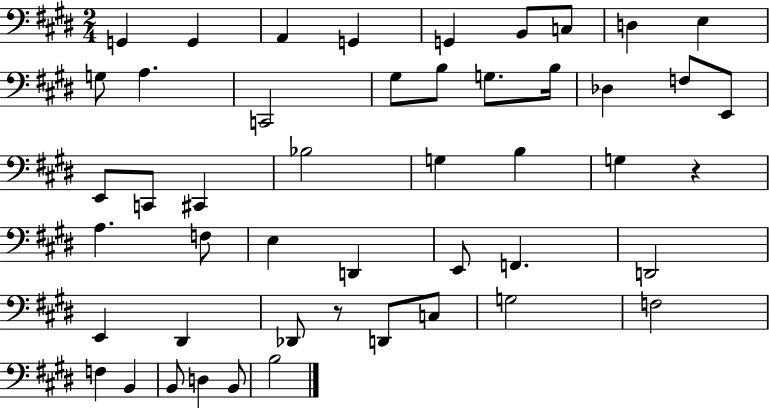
X:1
T:
M:2/4
L:1/8
K:E clef=bass
=G,,2 =G,,2 | A,,2 =G,,2 | =G,,2 B,, =C, | =D,2 E,2 |
=G, A,3 | =C,,4 | G, B, =G,3/2 B,/2 | _D,2 =F, E,, |
E,, =C,, ^C,,2 | _B,4 | =G,2 B,2 | =G,2 z2 |
A,3 =F, | E,2 =D,,2 | E,, =F,,3 | =D,,4 |
E,,2 D,,2 | _D,, z =D,, =C, | =G,4 | =F,4 |
=F,2 B,,2 | B,, =D,2 B,, | B,4 |]